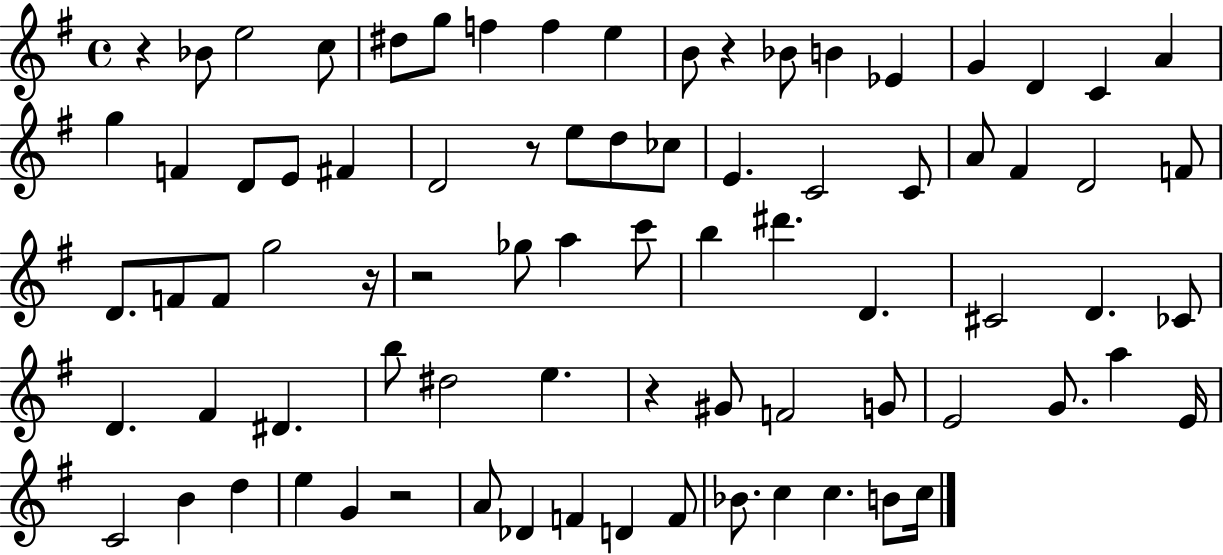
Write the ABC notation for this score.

X:1
T:
M:C
L:1/8
K:G
z2 _B e4 c | ^d g =f2 =f2 e2 | B z2 _B =B2 _E2 | G2 D2 C2 A2 |
g2 =F2 D E ^F2 | D4 z e d _c | E3 C4 C | A F2 D4 =F |
D3/2 =F =F g4 z/2 | z4 _g a2 c' | b2 ^d'3 =D3 | ^C4 D3 _C |
D3 F2 ^D3 | b ^d4 e3 | z2 ^G =F4 =G | E4 G3/2 a2 E/2 |
C4 B2 d2 | e2 G2 z4 | A _D2 =F2 =D2 =F | _B3/2 c2 c3 =B c/2 |]